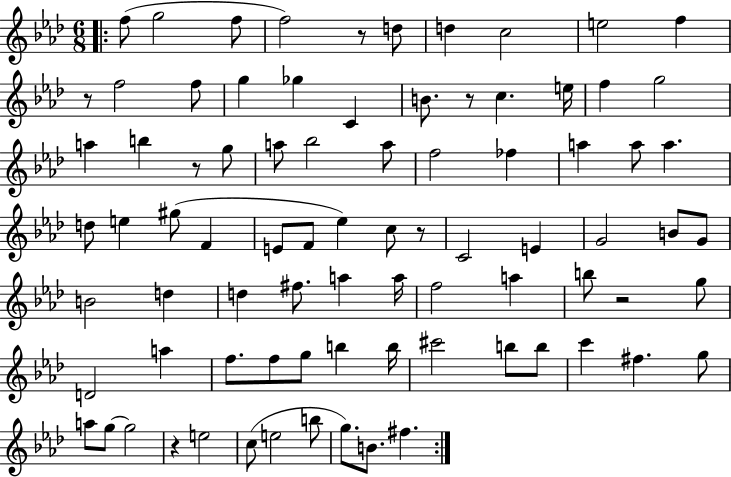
F5/e G5/h F5/e F5/h R/e D5/e D5/q C5/h E5/h F5/q R/e F5/h F5/e G5/q Gb5/q C4/q B4/e. R/e C5/q. E5/s F5/q G5/h A5/q B5/q R/e G5/e A5/e Bb5/h A5/e F5/h Fb5/q A5/q A5/e A5/q. D5/e E5/q G#5/e F4/q E4/e F4/e Eb5/q C5/e R/e C4/h E4/q G4/h B4/e G4/e B4/h D5/q D5/q F#5/e. A5/q A5/s F5/h A5/q B5/e R/h G5/e D4/h A5/q F5/e. F5/e G5/e B5/q B5/s C#6/h B5/e B5/e C6/q F#5/q. G5/e A5/e G5/e G5/h R/q E5/h C5/e E5/h B5/e G5/e. B4/e. F#5/q.